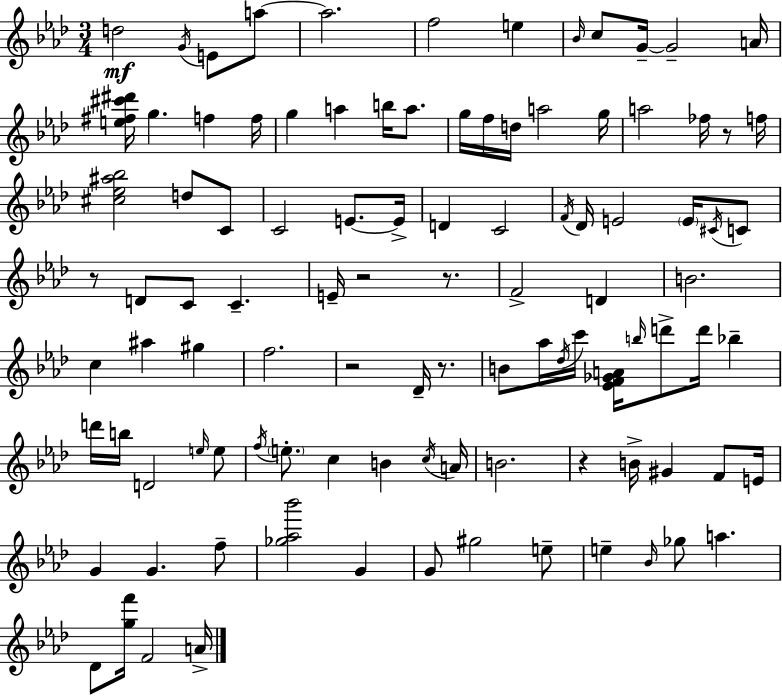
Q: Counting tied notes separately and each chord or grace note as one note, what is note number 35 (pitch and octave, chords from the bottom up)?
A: D4